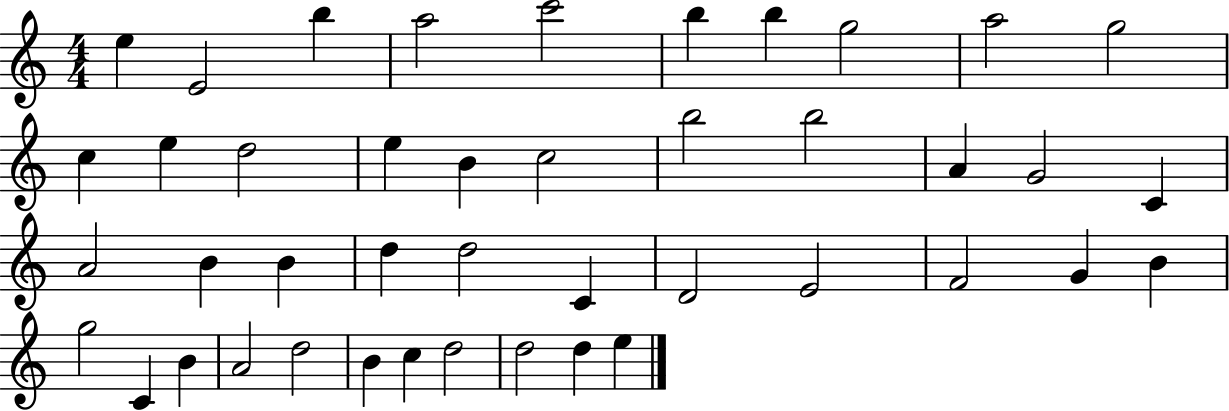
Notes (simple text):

E5/q E4/h B5/q A5/h C6/h B5/q B5/q G5/h A5/h G5/h C5/q E5/q D5/h E5/q B4/q C5/h B5/h B5/h A4/q G4/h C4/q A4/h B4/q B4/q D5/q D5/h C4/q D4/h E4/h F4/h G4/q B4/q G5/h C4/q B4/q A4/h D5/h B4/q C5/q D5/h D5/h D5/q E5/q